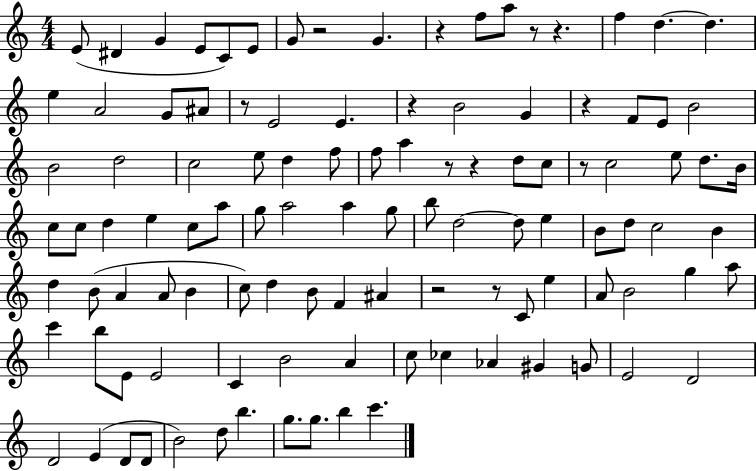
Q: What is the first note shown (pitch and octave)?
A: E4